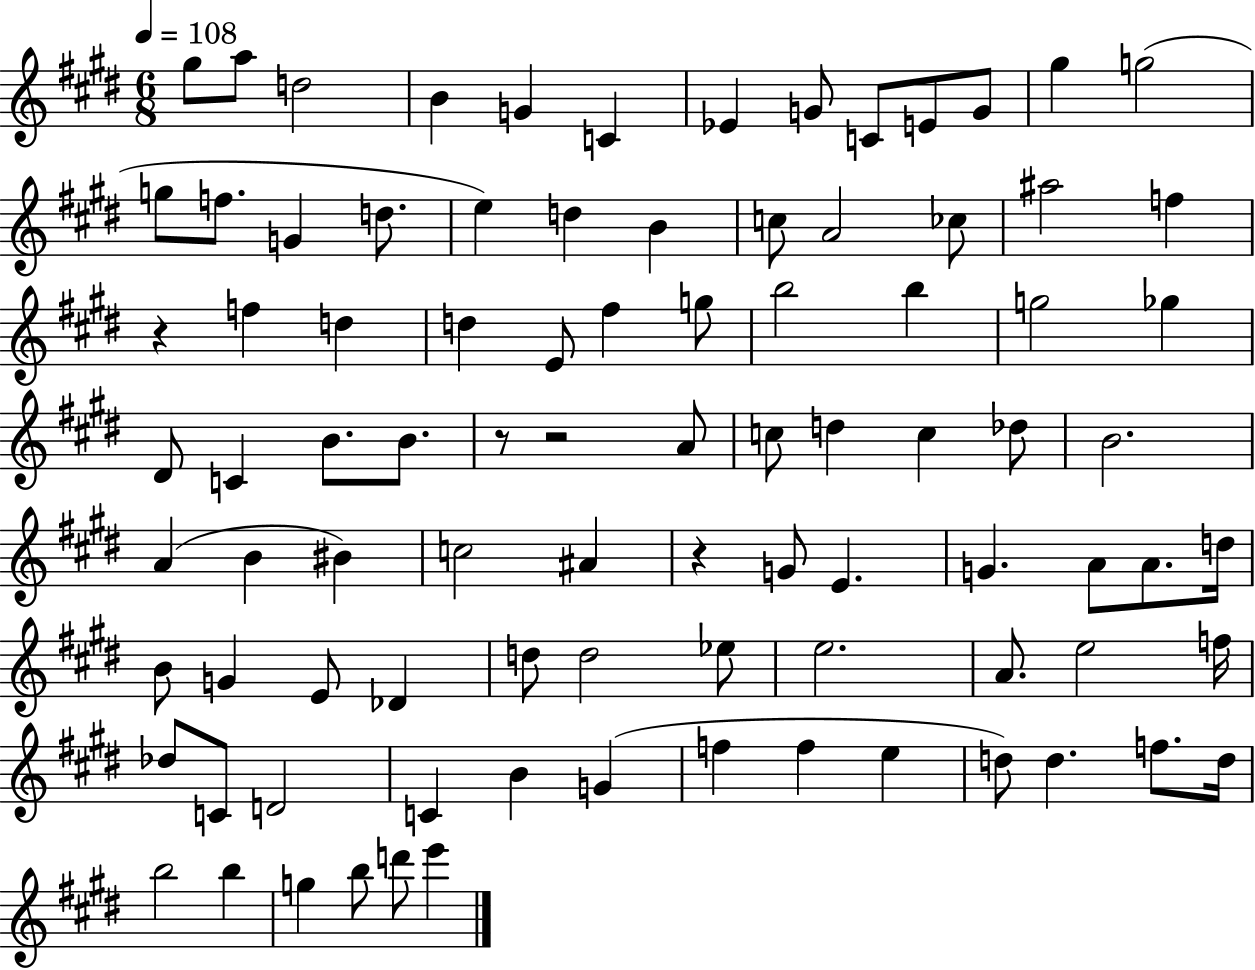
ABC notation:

X:1
T:
M:6/8
L:1/8
Q:1/4=108
K:E
g a =d4 | B2 =G2 =C2 | _E2 =G =C =E =G | g2 (=g4 |
=g =f3/2 =G2 =d3/2 | e2) =d2 B2 | =c A4 _c | ^a4 =f2 |
z2 =f2 =d2 | =d2 E f2 =g | b4 b2 | =g4 _g2 |
D =C2 B3/2 B3/2 | z z4 A | =c =d2 =c2 _d | B6 |
(A2 B2 ^B2) | =c4 ^A2 | z2 =G E3 | =G3 A A3/2 =d/2 |
B =G2 E _D2 | =d =d4 _e | e6 | A3/2 e4 =f/2 |
_d =C =D4 | =C2 B2 (=G2 | =f2 =f2 e2 | =d) =d3 =f3/2 =d/2 |
b4 b2 | =g2 b =d' e'2 |]